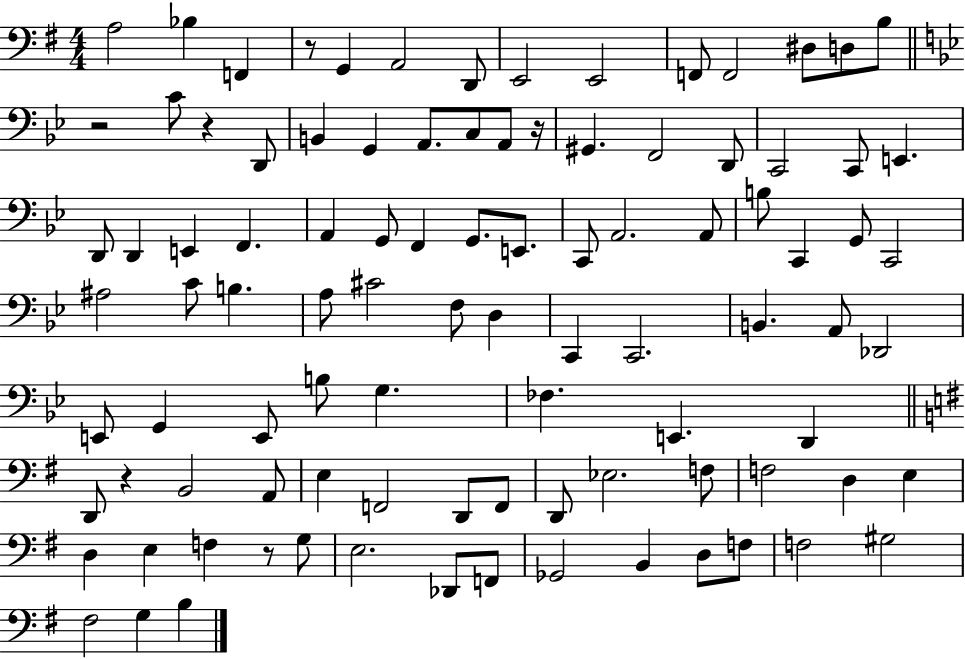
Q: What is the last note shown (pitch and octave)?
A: B3